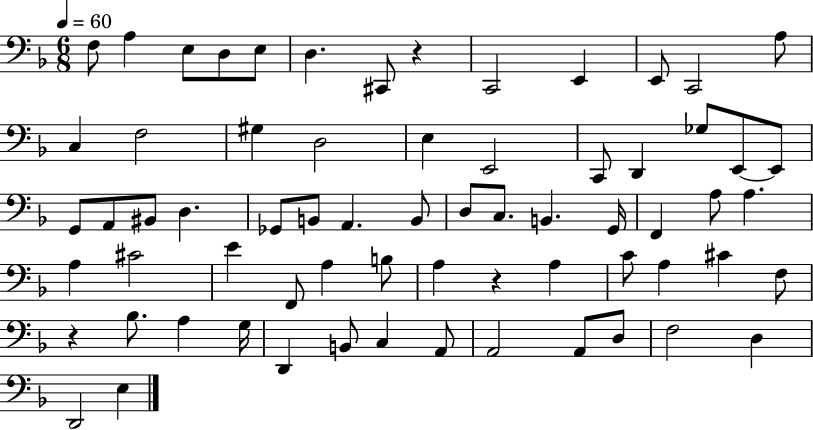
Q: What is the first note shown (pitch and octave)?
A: F3